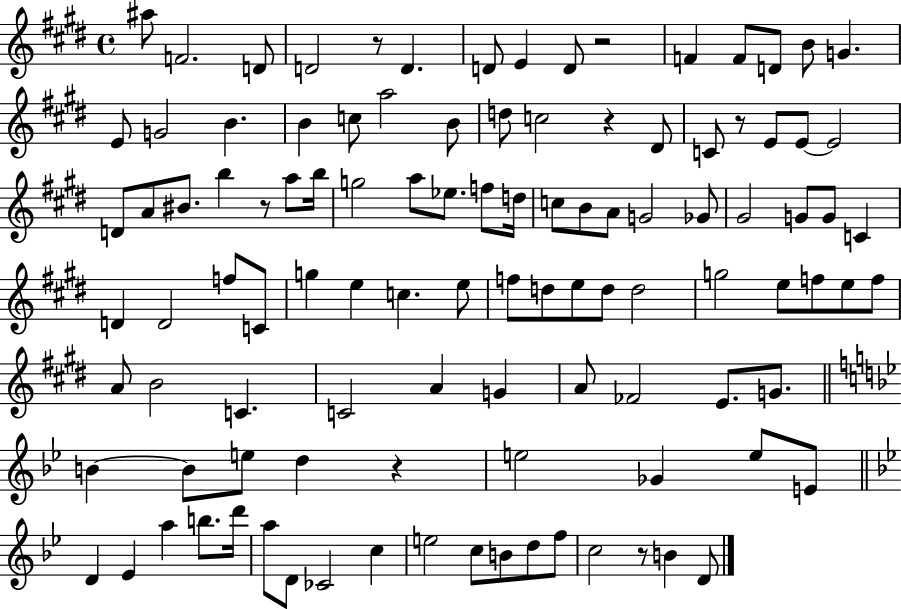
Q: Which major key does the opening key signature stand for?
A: E major